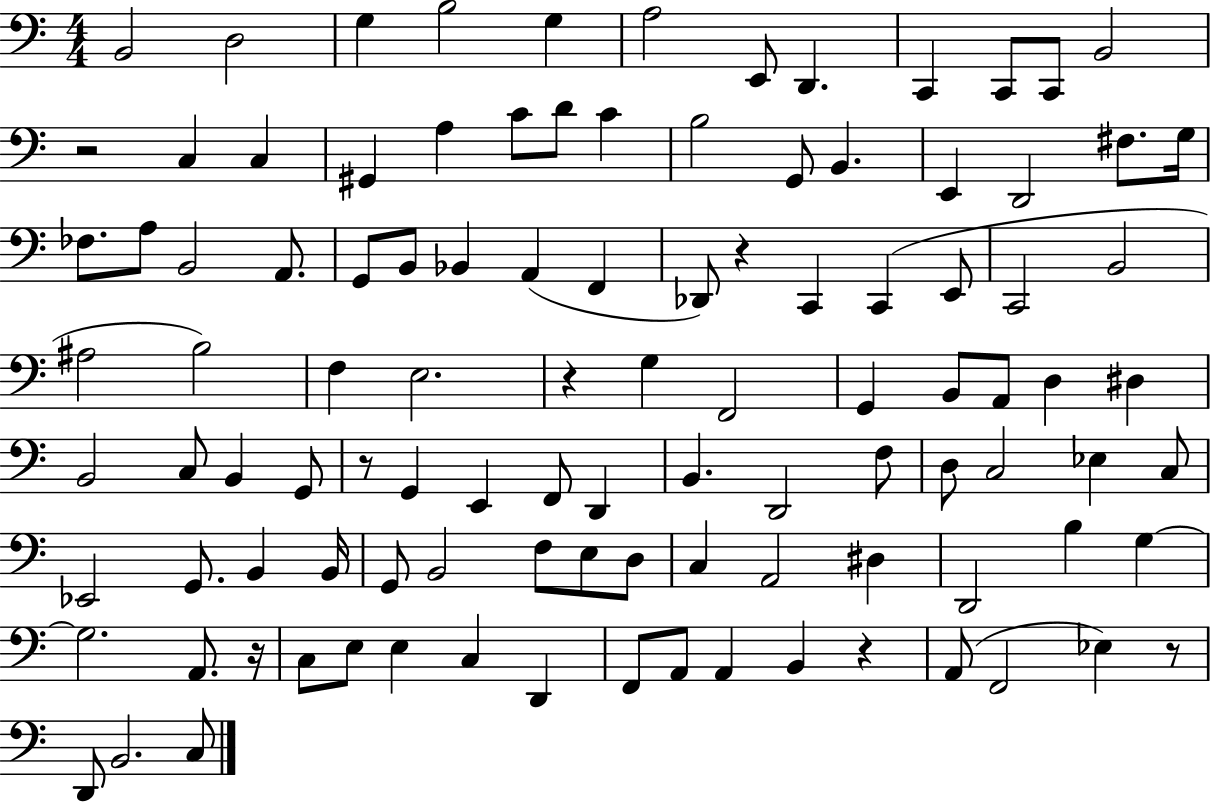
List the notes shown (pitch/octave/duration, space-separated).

B2/h D3/h G3/q B3/h G3/q A3/h E2/e D2/q. C2/q C2/e C2/e B2/h R/h C3/q C3/q G#2/q A3/q C4/e D4/e C4/q B3/h G2/e B2/q. E2/q D2/h F#3/e. G3/s Fb3/e. A3/e B2/h A2/e. G2/e B2/e Bb2/q A2/q F2/q Db2/e R/q C2/q C2/q E2/e C2/h B2/h A#3/h B3/h F3/q E3/h. R/q G3/q F2/h G2/q B2/e A2/e D3/q D#3/q B2/h C3/e B2/q G2/e R/e G2/q E2/q F2/e D2/q B2/q. D2/h F3/e D3/e C3/h Eb3/q C3/e Eb2/h G2/e. B2/q B2/s G2/e B2/h F3/e E3/e D3/e C3/q A2/h D#3/q D2/h B3/q G3/q G3/h. A2/e. R/s C3/e E3/e E3/q C3/q D2/q F2/e A2/e A2/q B2/q R/q A2/e F2/h Eb3/q R/e D2/e B2/h. C3/e